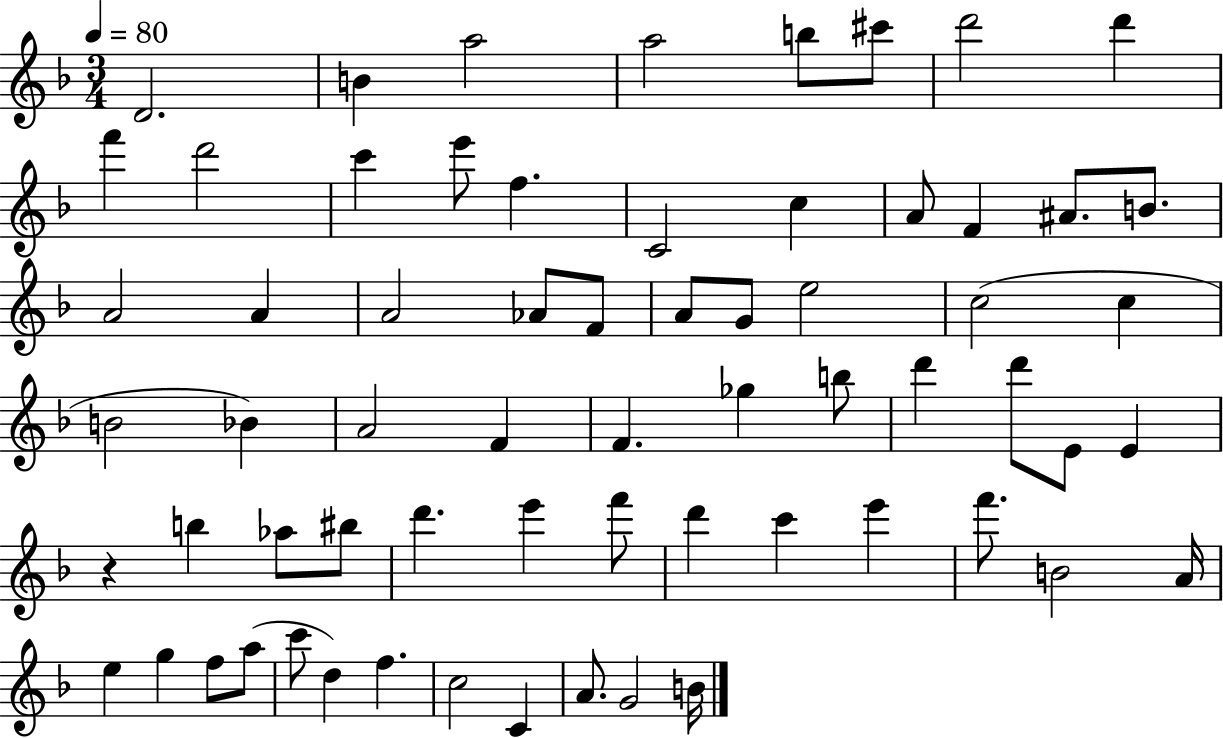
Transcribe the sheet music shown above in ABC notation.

X:1
T:
M:3/4
L:1/8
Q:1/4=80
K:F
D6 | =B2 a4 | a4 =b ^c' | d'4 d'2 |
f'2 d'4 | c'2 e' f3 | C4 c2 | A F2 ^A3/2 =B3/2 |
A4 A2 | A4 _A F | A G e4 | (c4 c2 |
=B4 _B2) | A4 F2 | F3 _g2 =b | d'2 d' E E2 |
z2 =b2 _a ^b | d'3 e'2 f' | d'2 c'2 e'2 | f'3/2 =B4 A/2 |
e2 g2 f (a | c' d2) f3 | c4 C2 | A3/2 G4 =B/2 |]